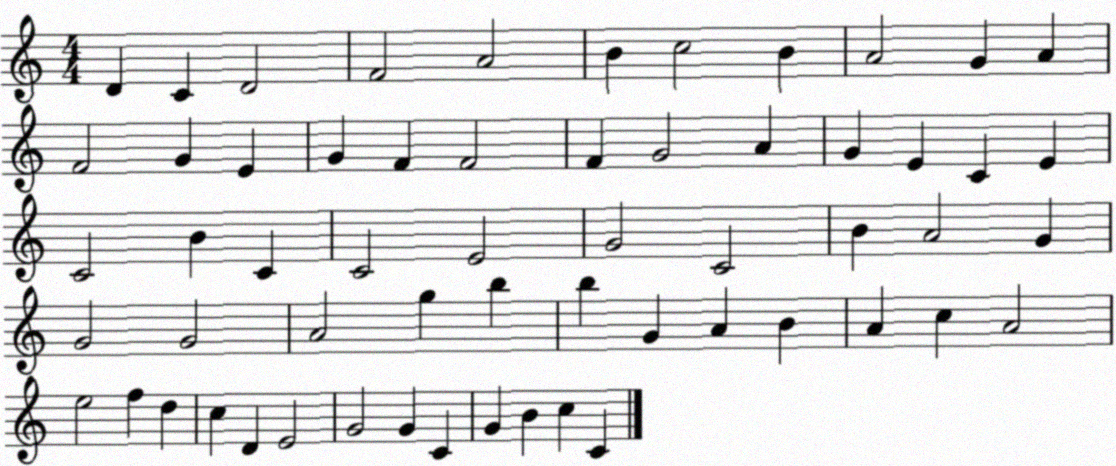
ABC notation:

X:1
T:
M:4/4
L:1/8
K:C
D2 C2 D4 | F4 A4 | B2 c4 B2 | A4 G2 A2 |
F4 G2 E2 | G2 F2 F4 | F2 G4 A2 | G2 E2 C2 E2 |
C4 B2 C2 | C4 E4 | G4 C4 | B2 A4 G2 |
G4 G4 | A4 g2 b2 | b2 G2 A2 B2 | A2 c2 A4 |
e4 f2 d2 | c2 D2 E4 | G4 G2 C2 | G2 B2 c2 C2 |]